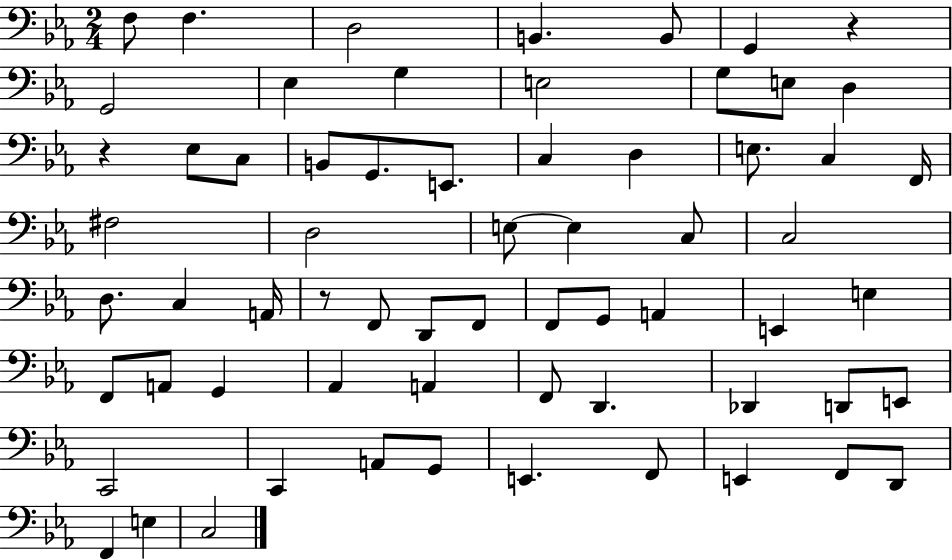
{
  \clef bass
  \numericTimeSignature
  \time 2/4
  \key ees \major
  f8 f4. | d2 | b,4. b,8 | g,4 r4 | \break g,2 | ees4 g4 | e2 | g8 e8 d4 | \break r4 ees8 c8 | b,8 g,8. e,8. | c4 d4 | e8. c4 f,16 | \break fis2 | d2 | e8~ e4 c8 | c2 | \break d8. c4 a,16 | r8 f,8 d,8 f,8 | f,8 g,8 a,4 | e,4 e4 | \break f,8 a,8 g,4 | aes,4 a,4 | f,8 d,4. | des,4 d,8 e,8 | \break c,2 | c,4 a,8 g,8 | e,4. f,8 | e,4 f,8 d,8 | \break f,4 e4 | c2 | \bar "|."
}